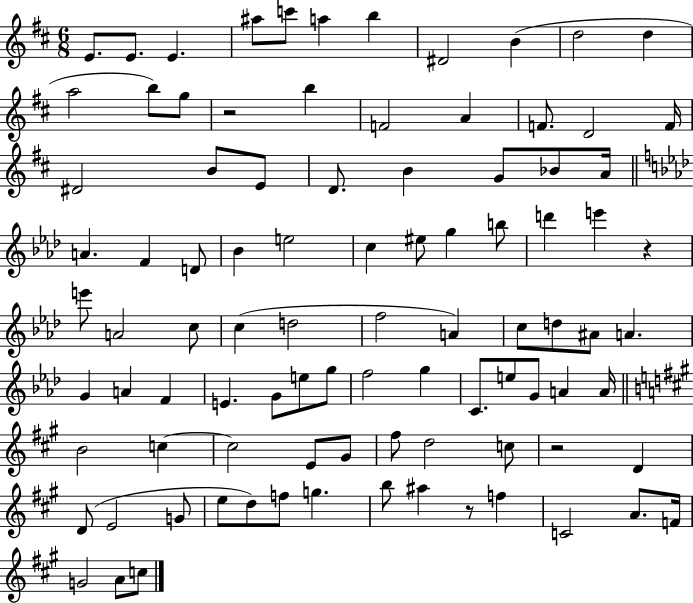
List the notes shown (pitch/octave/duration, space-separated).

E4/e. E4/e. E4/q. A#5/e C6/e A5/q B5/q D#4/h B4/q D5/h D5/q A5/h B5/e G5/e R/h B5/q F4/h A4/q F4/e. D4/h F4/s D#4/h B4/e E4/e D4/e. B4/q G4/e Bb4/e A4/s A4/q. F4/q D4/e Bb4/q E5/h C5/q E#5/e G5/q B5/e D6/q E6/q R/q E6/e A4/h C5/e C5/q D5/h F5/h A4/q C5/e D5/e A#4/e A4/q. G4/q A4/q F4/q E4/q. G4/e E5/e G5/e F5/h G5/q C4/e. E5/e G4/e A4/q A4/s B4/h C5/q C5/h E4/e G#4/e F#5/e D5/h C5/e R/h D4/q D4/e E4/h G4/e E5/e D5/e F5/e G5/q. B5/e A#5/q R/e F5/q C4/h A4/e. F4/s G4/h A4/e C5/e